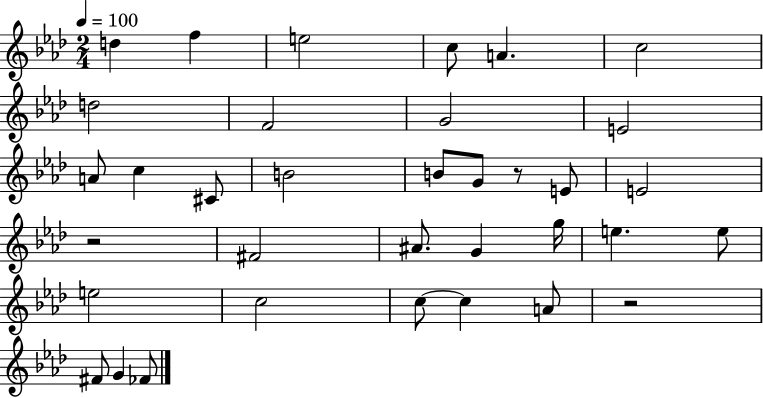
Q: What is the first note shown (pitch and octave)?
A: D5